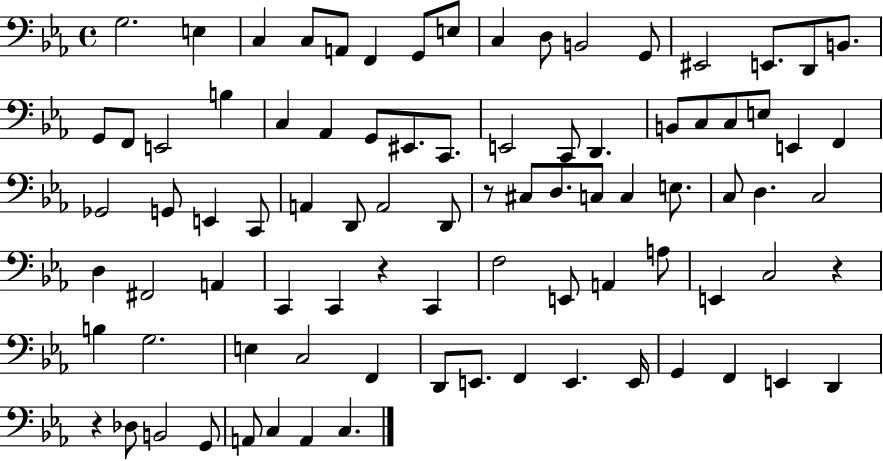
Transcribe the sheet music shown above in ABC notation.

X:1
T:
M:C
L:1/8
K:Eb clef=bass
G,6 =E,2 | C,2 C, =A,, F,,2 G,, =E, | C,2 D, =B,,4 G,, | ^E,,4 =E,,3/2 D,, =B,,3/2 |
G,, F,, =E,,4 =B,2 | C,2 A,,2 G,, ^E,,3/2 C,,3/2 | =E,,4 C,, D,,3 | =B,, C, C, =E, =E,,2 F,,2 |
_G,,4 =G,, =E,,2 C,, | =A,,2 D,, =A,,4 D,, | z ^C, D,3/2 =C, =C,2 =E,3/2 | C, D,3 C,4 |
D,2 ^F,,4 =A,,2 | C,,2 C,,2 z2 C,,2 | F,4 =E,, =A,,2 =A, | =E,,2 C,4 z2 |
=B,2 G,6 | =E,2 C,4 F,,2 | D,, =E,,3/2 F,,2 =E,,3 =E,,/2 | G,,2 F,,2 =E,,2 D,,2 |
z2 _D, =B,,4 G,, | =A,, C,2 =A,,2 C,3 |]